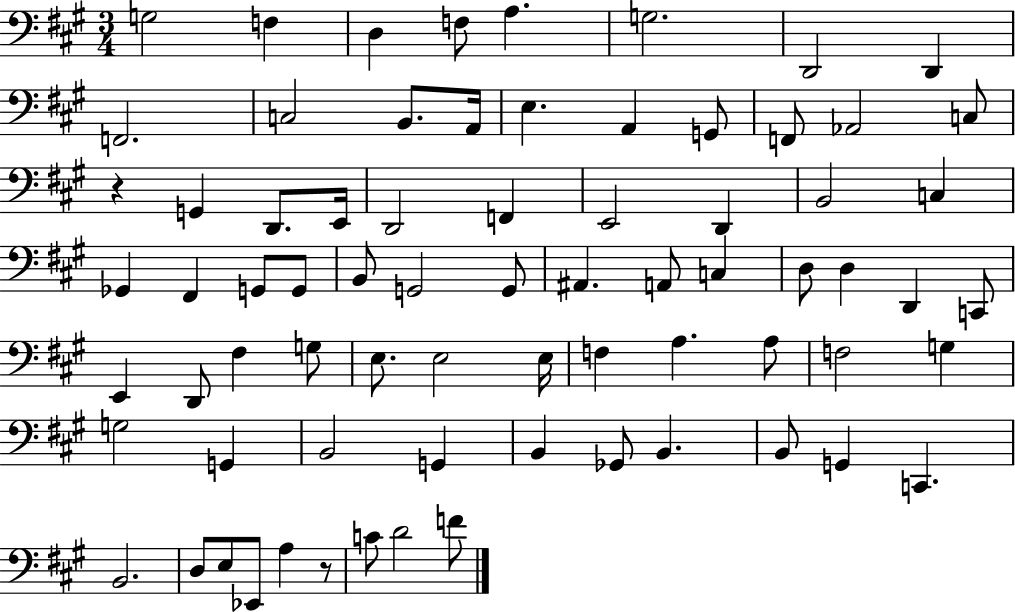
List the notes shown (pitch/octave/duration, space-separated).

G3/h F3/q D3/q F3/e A3/q. G3/h. D2/h D2/q F2/h. C3/h B2/e. A2/s E3/q. A2/q G2/e F2/e Ab2/h C3/e R/q G2/q D2/e. E2/s D2/h F2/q E2/h D2/q B2/h C3/q Gb2/q F#2/q G2/e G2/e B2/e G2/h G2/e A#2/q. A2/e C3/q D3/e D3/q D2/q C2/e E2/q D2/e F#3/q G3/e E3/e. E3/h E3/s F3/q A3/q. A3/e F3/h G3/q G3/h G2/q B2/h G2/q B2/q Gb2/e B2/q. B2/e G2/q C2/q. B2/h. D3/e E3/e Eb2/e A3/q R/e C4/e D4/h F4/e